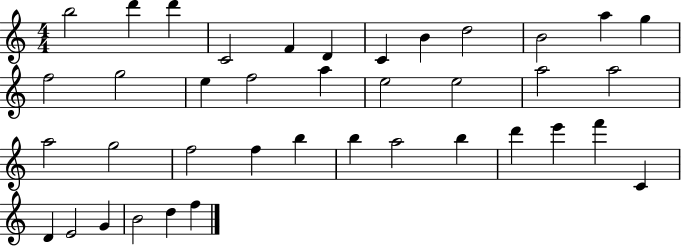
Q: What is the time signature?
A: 4/4